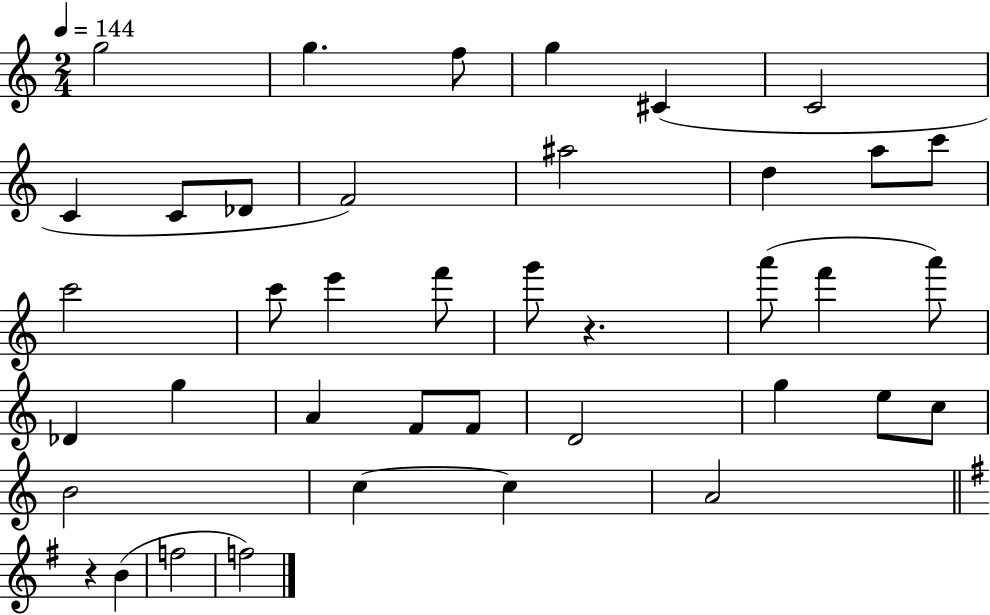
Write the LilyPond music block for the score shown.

{
  \clef treble
  \numericTimeSignature
  \time 2/4
  \key c \major
  \tempo 4 = 144
  g''2 | g''4. f''8 | g''4 cis'4( | c'2 | \break c'4 c'8 des'8 | f'2) | ais''2 | d''4 a''8 c'''8 | \break c'''2 | c'''8 e'''4 f'''8 | g'''8 r4. | a'''8( f'''4 a'''8) | \break des'4 g''4 | a'4 f'8 f'8 | d'2 | g''4 e''8 c''8 | \break b'2 | c''4~ c''4 | a'2 | \bar "||" \break \key g \major r4 b'4( | f''2 | f''2) | \bar "|."
}